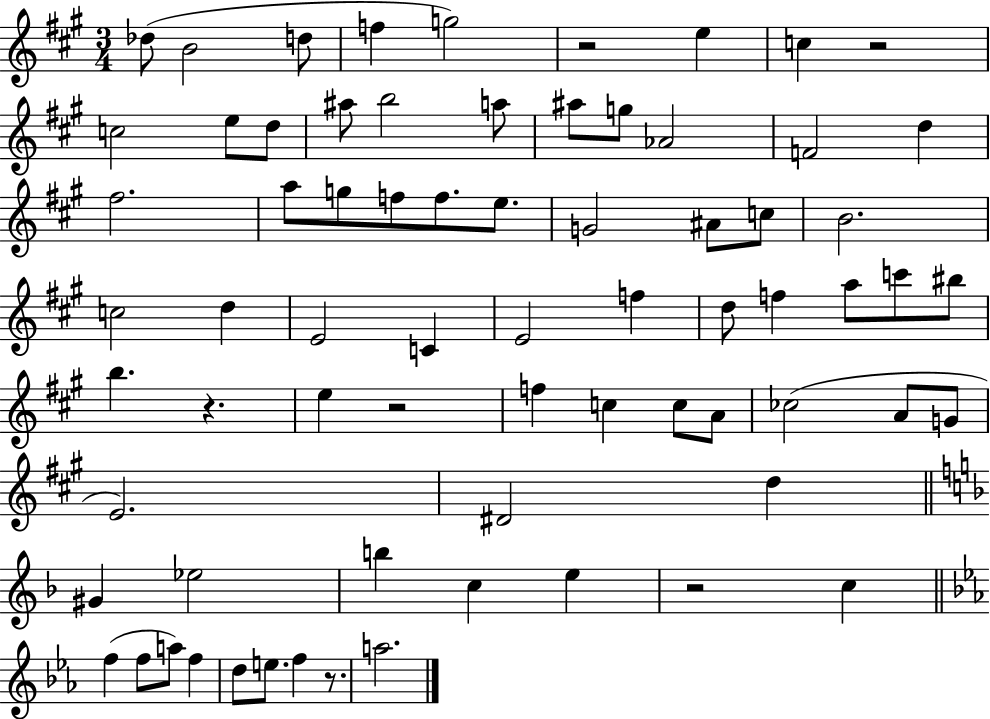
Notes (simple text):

Db5/e B4/h D5/e F5/q G5/h R/h E5/q C5/q R/h C5/h E5/e D5/e A#5/e B5/h A5/e A#5/e G5/e Ab4/h F4/h D5/q F#5/h. A5/e G5/e F5/e F5/e. E5/e. G4/h A#4/e C5/e B4/h. C5/h D5/q E4/h C4/q E4/h F5/q D5/e F5/q A5/e C6/e B#5/e B5/q. R/q. E5/q R/h F5/q C5/q C5/e A4/e Cb5/h A4/e G4/e E4/h. D#4/h D5/q G#4/q Eb5/h B5/q C5/q E5/q R/h C5/q F5/q F5/e A5/e F5/q D5/e E5/e. F5/q R/e. A5/h.